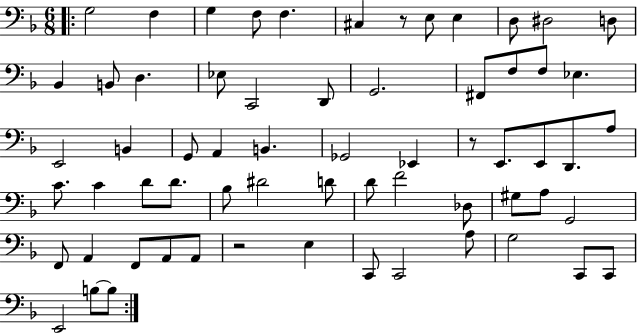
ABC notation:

X:1
T:
M:6/8
L:1/8
K:F clef=bass
|: G,4 F,2 | G,2 F, F,3 | ^C,2 z E, E,2 | D, ^D,4 =D, |
B,,2 =B,, D,3 | _E, C,,4 D,, | G,,6 | ^F,, =F, =F, _E,3 |
E,,4 =B,,2 | G,, A,,2 =B,,3 | _G,,4 _E,,2 | z E,,3/2 E,, D,,3/2 A, |
C3/2 C2 D D3/2 | B, ^D4 =D | D F4 _D, | ^G, A, =G,,4 |
F,, A,,2 F,, A,, A,, | z4 E,2 | C,, C,,4 A, | G,4 C,, C,, |
E,,4 =B,- =B, :|